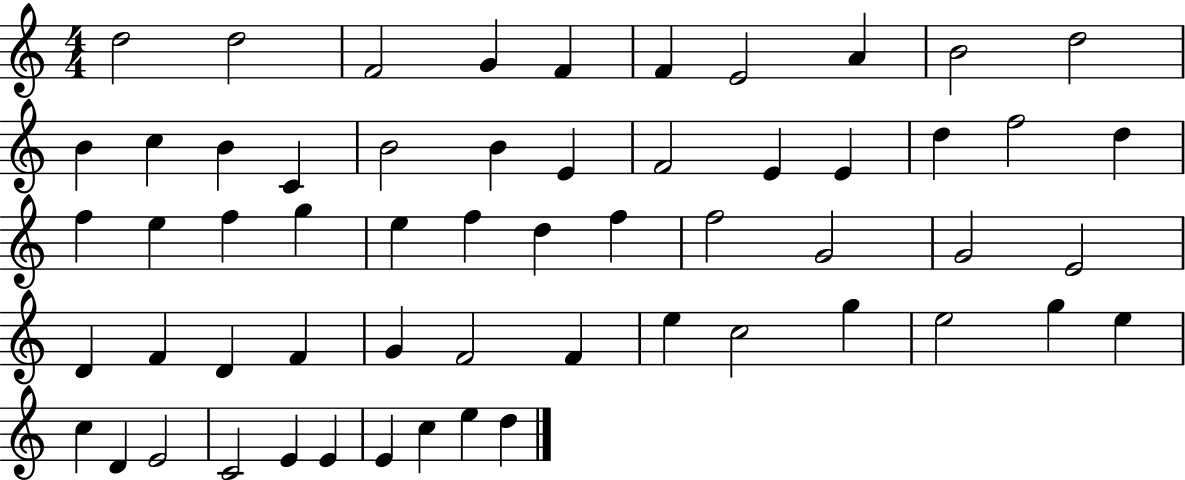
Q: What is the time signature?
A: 4/4